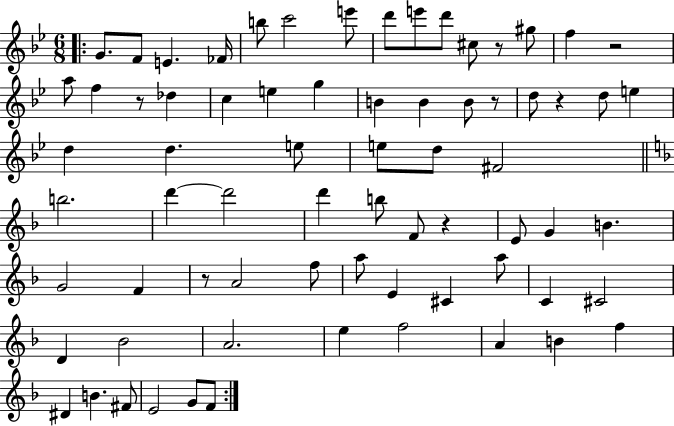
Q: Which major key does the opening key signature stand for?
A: Bb major